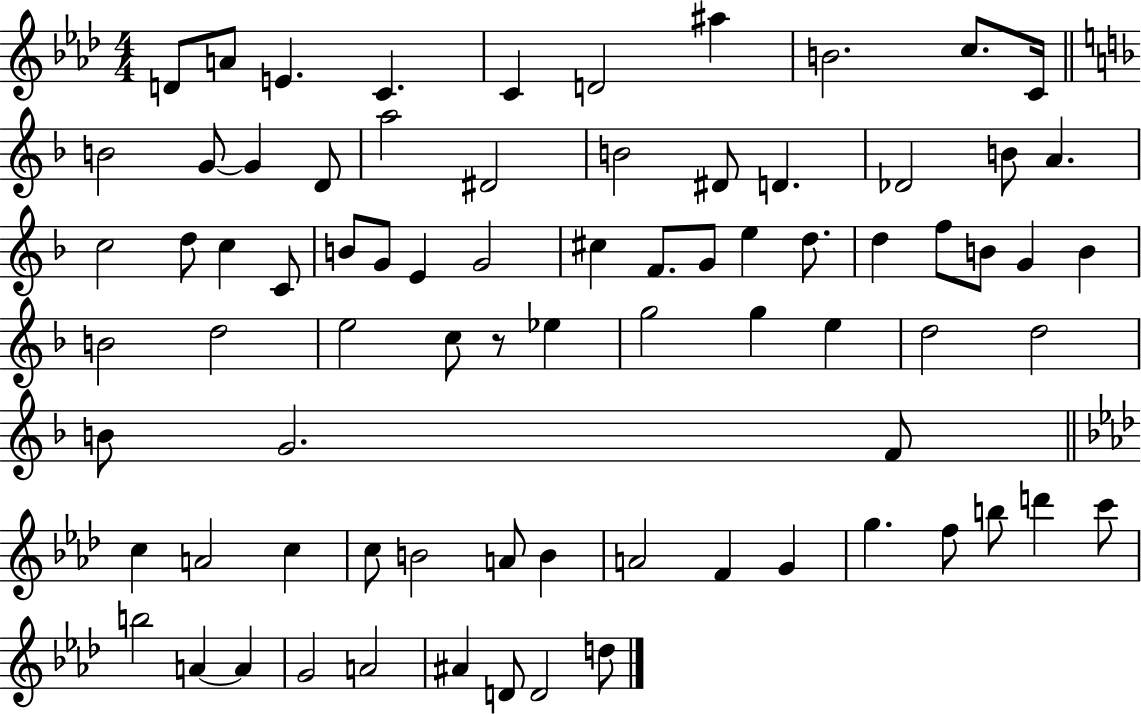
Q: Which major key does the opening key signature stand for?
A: Ab major